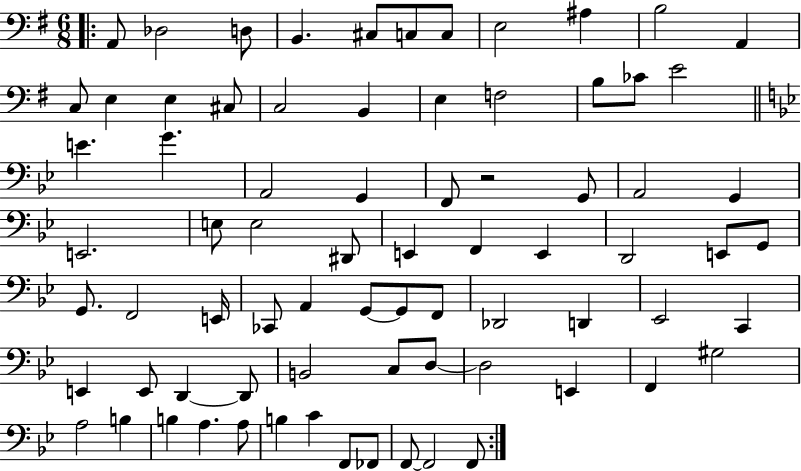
A2/e Db3/h D3/e B2/q. C#3/e C3/e C3/e E3/h A#3/q B3/h A2/q C3/e E3/q E3/q C#3/e C3/h B2/q E3/q F3/h B3/e Cb4/e E4/h E4/q. G4/q. A2/h G2/q F2/e R/h G2/e A2/h G2/q E2/h. E3/e E3/h D#2/e E2/q F2/q E2/q D2/h E2/e G2/e G2/e. F2/h E2/s Cb2/e A2/q G2/e G2/e F2/e Db2/h D2/q Eb2/h C2/q E2/q E2/e D2/q D2/e B2/h C3/e D3/e D3/h E2/q F2/q G#3/h A3/h B3/q B3/q A3/q. A3/e B3/q C4/q F2/e Fb2/e F2/e F2/h F2/e